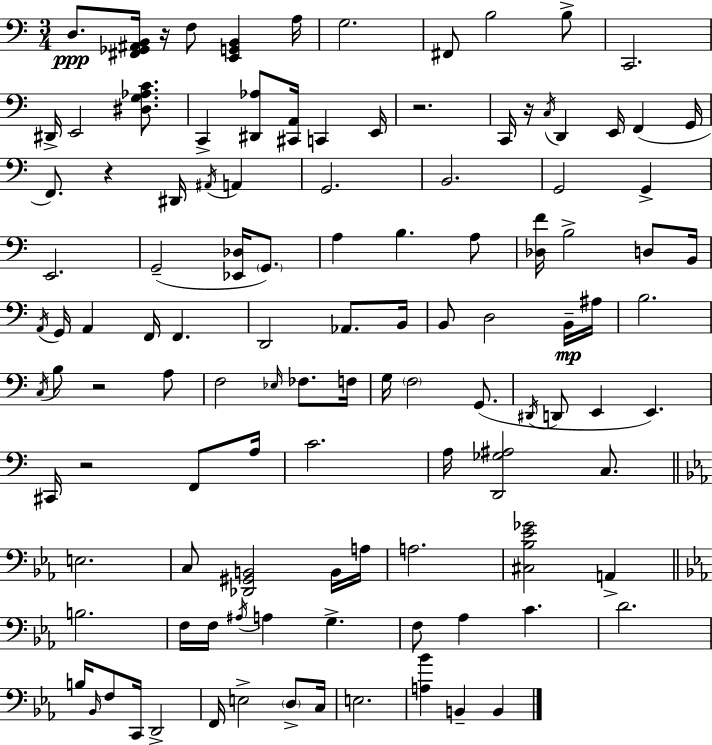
D3/e. [F#2,Gb2,A#2,B2]/s R/s F3/e [E2,G2,B2]/q A3/s G3/h. F#2/e B3/h B3/e C2/h. D#2/s E2/h [D#3,G3,Ab3,C4]/e. C2/q [D#2,Ab3]/e [C#2,A2]/s C2/q E2/s R/h. C2/s R/s {C3/s} D2/q E2/s F2/q G2/s F2/e. R/q D#2/s {A#2/s} A2/q G2/h. B2/h. G2/h G2/q E2/h. G2/h [Eb2,Db3]/s G2/e. A3/q B3/q. A3/e [Db3,F4]/s B3/h D3/e B2/s {A2/s} G2/s A2/q F2/s F2/q. D2/h Ab2/e. B2/s B2/e D3/h B2/s A#3/s B3/h. {C3/s} B3/e R/h A3/e F3/h {Eb3/s} Fb3/e. F3/s G3/s F3/h G2/e. {D#2/s} D2/e E2/q E2/q. C#2/s R/h F2/e A3/s C4/h. A3/s [D2,Gb3,A#3]/h C3/e. E3/h. C3/e [Db2,G#2,B2]/h B2/s A3/s A3/h. [C#3,Bb3,Eb4,Gb4]/h A2/q B3/h. F3/s F3/s {A#3/s} A3/q G3/q. F3/e Ab3/q C4/q. D4/h. B3/s {Bb2/s} F3/e C2/s D2/h F2/s E3/h D3/e C3/s E3/h. [A3,Bb4]/q B2/q B2/q